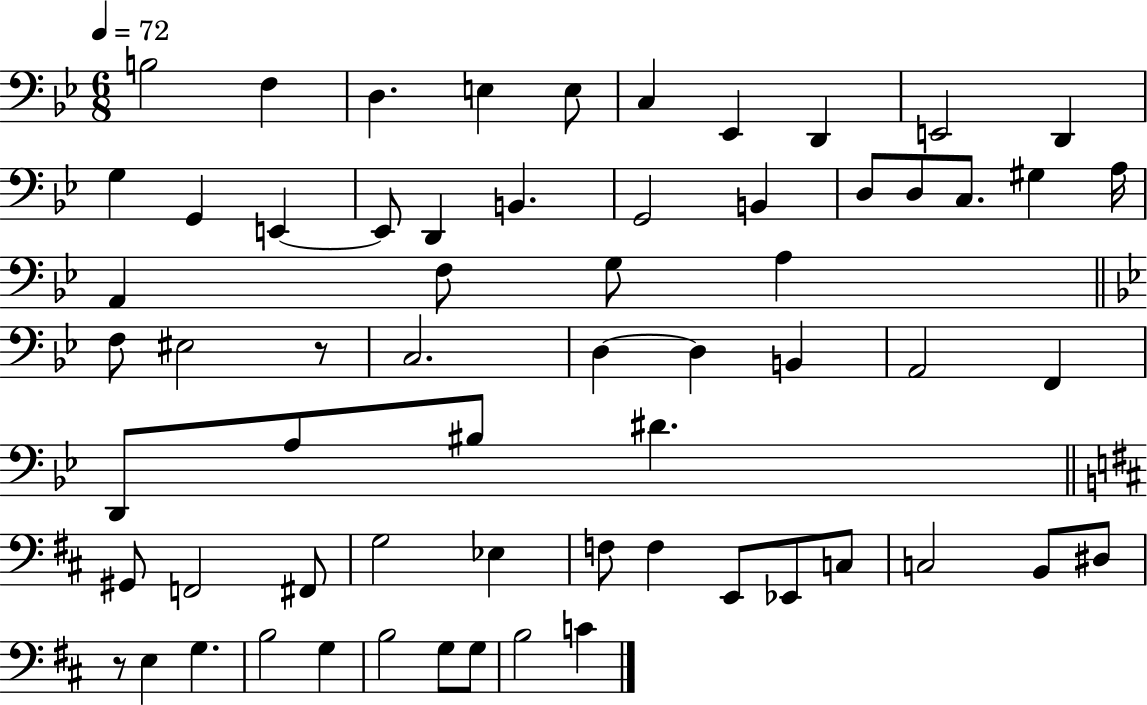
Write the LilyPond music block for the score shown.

{
  \clef bass
  \numericTimeSignature
  \time 6/8
  \key bes \major
  \tempo 4 = 72
  b2 f4 | d4. e4 e8 | c4 ees,4 d,4 | e,2 d,4 | \break g4 g,4 e,4~ | e,8 d,4 b,4. | g,2 b,4 | d8 d8 c8. gis4 a16 | \break a,4 f8 g8 a4 | \bar "||" \break \key bes \major f8 eis2 r8 | c2. | d4~ d4 b,4 | a,2 f,4 | \break d,8 a8 bis8 dis'4. | \bar "||" \break \key b \minor gis,8 f,2 fis,8 | g2 ees4 | f8 f4 e,8 ees,8 c8 | c2 b,8 dis8 | \break r8 e4 g4. | b2 g4 | b2 g8 g8 | b2 c'4 | \break \bar "|."
}